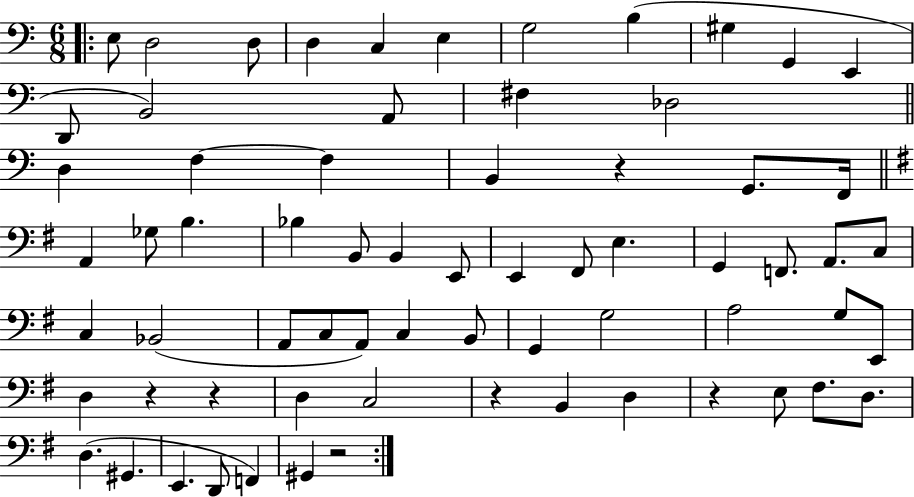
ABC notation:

X:1
T:
M:6/8
L:1/8
K:C clef=bass
|: E, D,4 D, | D,2 C,2 E,2 | G,4 (B,2 | ^G,2 =G,,2 E,,2 |
D,, B,,4) A,, | ^F,2 _D,4 ||
K:Am clef=bass
D,2 F,2- F,2 | B,,2 z2 G,,3/2 F,,/2 ||
K:G clef=bass
A,,2 _G, B,3 | _B,2 =B,, =B,,2 E,, | E,,2 F,, E,3 | G,,2 =F,,3/2 A,,3/2 C, |
C,2 (_B,,4 | A,, C, A,,) C,2 B,, | G,,2 G,4 | A,4 G, E,, |
D,2 z2 z2 | D,2 C,4 | z2 B,,2 D,2 | z2 E, F,3/2 D,3/2 |
(D,3 ^G,,3 | E,,3 D,, =F,,2) | ^G,,2 z4 :|